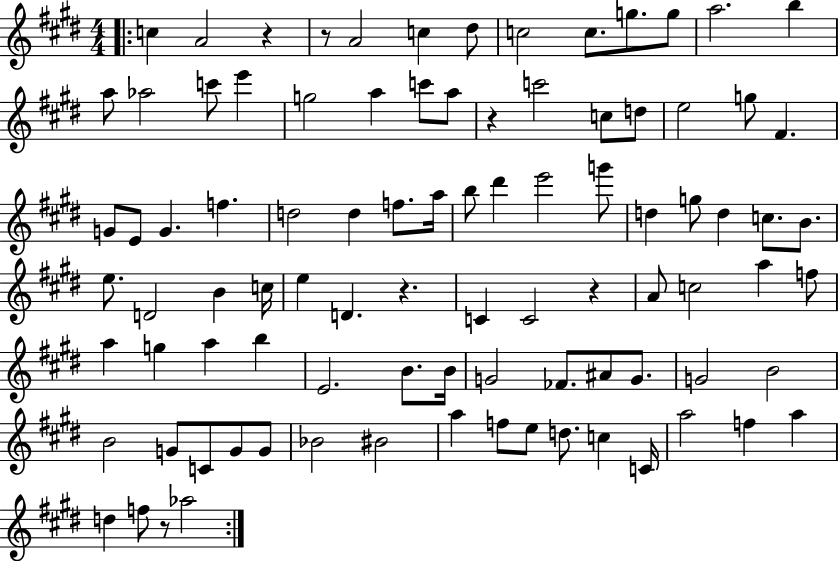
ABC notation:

X:1
T:
M:4/4
L:1/8
K:E
|: =c2 A4 z2 | z A4 =c2 d | =c4 =c3/2 =g3/2 =g | a6 b2 |
a _a4 =c' e'2 | =g4 a2 =c' a | z2 =c'4 =c =d | e4 =g F3 |
=G E =G3 =f3 | =d4 =d2 =f3/2 a/2 | b d'2 e'4 =g' | =d2 =g =d2 =c3/2 B3/2 |
e3/2 =D4 B2 =c/2 | e2 =D3 z3 | =C2 =C4 z2 | A =c4 a2 =f |
a2 =g2 a2 b2 | E6 B3/2 B/2 | =G4 _F3/2 ^A =G3/2 | =G4 B4 |
B4 =G =C =G =G | _B4 ^B4 | a2 =f e =d3/2 =c2 =C/2 | a4 =f2 a2 |
=d2 =f z _a4 :|